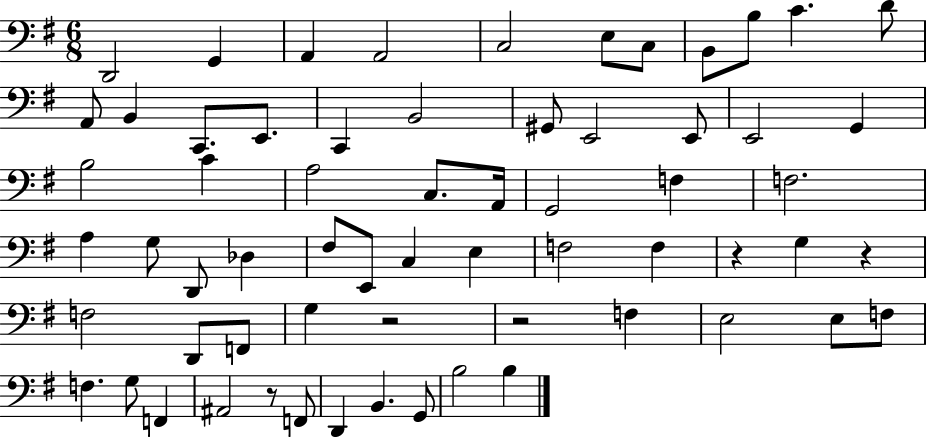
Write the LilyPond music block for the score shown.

{
  \clef bass
  \numericTimeSignature
  \time 6/8
  \key g \major
  d,2 g,4 | a,4 a,2 | c2 e8 c8 | b,8 b8 c'4. d'8 | \break a,8 b,4 c,8. e,8. | c,4 b,2 | gis,8 e,2 e,8 | e,2 g,4 | \break b2 c'4 | a2 c8. a,16 | g,2 f4 | f2. | \break a4 g8 d,8 des4 | fis8 e,8 c4 e4 | f2 f4 | r4 g4 r4 | \break f2 d,8 f,8 | g4 r2 | r2 f4 | e2 e8 f8 | \break f4. g8 f,4 | ais,2 r8 f,8 | d,4 b,4. g,8 | b2 b4 | \break \bar "|."
}